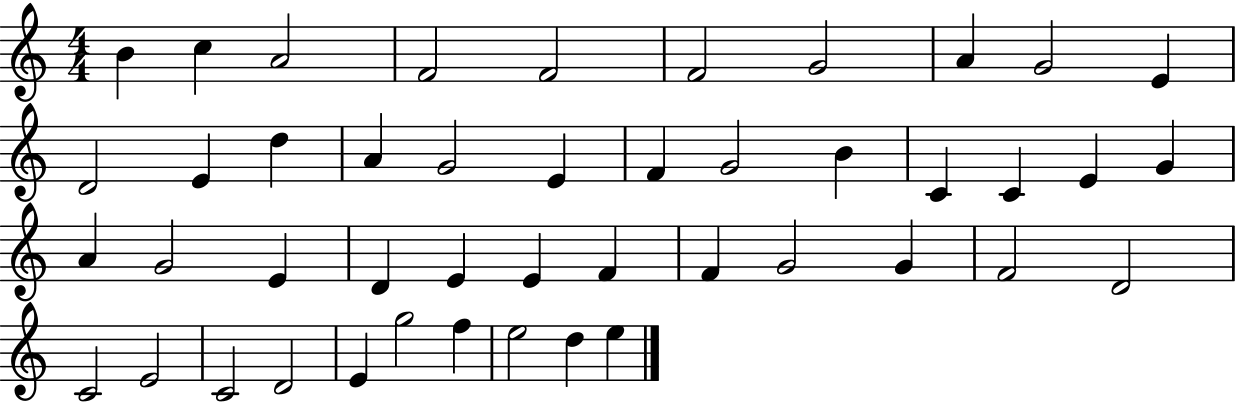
X:1
T:
M:4/4
L:1/8
K:C
B2 c2 A4 | F4 F4 | F4 G4 | A2 G4 E2 |
D4 E2 d2 | A2 G4 E2 | F2 G4 B2 | C2 C2 E2 G2 |
A2 G4 E2 | D2 E2 E2 F2 | F2 G4 G2 | F4 D4 |
C4 E4 | C4 D4 | E2 g4 f2 | e4 d2 e2 |]